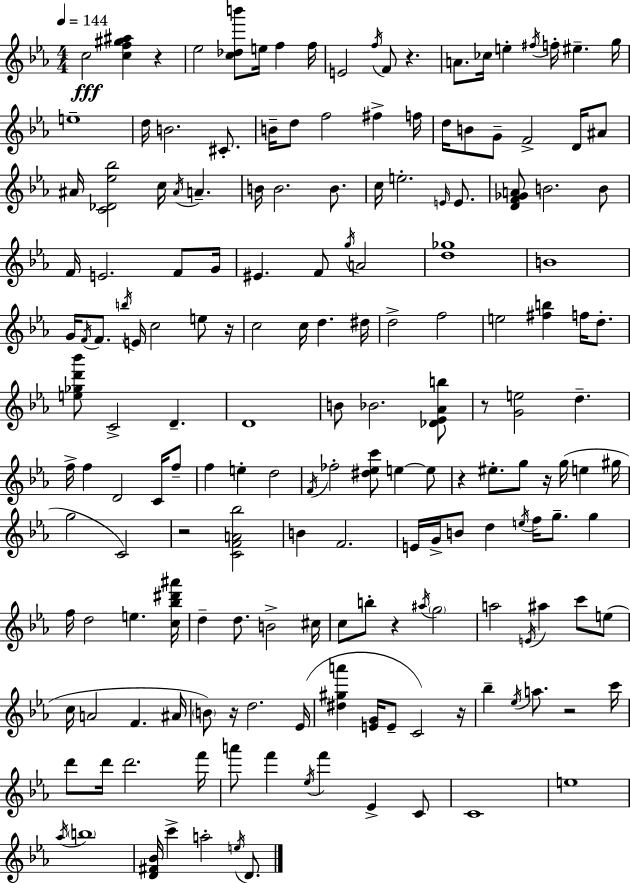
X:1
T:
M:4/4
L:1/8
Q:1/4=144
K:Eb
!fff!c4 [cf^g^a]2 z2 | e4 [c_d=b'] =e/2 f2 f/2 | =E4 {/f/2} F z3 | =A3/2 _c/2 .=e2 {/^f/2} .=f/2 !tenuto!^e3 g/2 |
!tenuto!=e8 | d/2 =B6 .^C3/2 | !tenuto!=B/2 d f4 !accent!^f2 =f/2 | d/2 =B !tenuto!G !accent!F4 D/2 ^A |
^A/2 [C_Deb]4 c/2 {/^A/2} !tenuto!=A3 | =B/2 =B6 =B3/2 | c/2 .=e6 {=E/2} =E3/2 | [DF_G=A] =B6 =B |
F/2 =E6 F G/2 | ^E3 F {/g/2} =A4 | [d_g]8 | =B8 |
G/2 {/F/2} F3/2 {/=b/2} =E/2 c4 =e z/2 | c4 c/2 d3 ^d/2 | !accent!d4 f4 | =e4 [^f=b]2 =f/2 .d3/2 |
[=e_gd'b'] !accent!C4 !tenuto!D3 | D8 | =B _B6 [_DEA=b] | z [G=e]4 !tenuto!d3 |
!accent!f/2 f2 D4 C/2 !tenuto!f | f2 .=e2 d4 | {/F/2} ._f4 [^dec'] =e2- =e | z2 .^e3/2 g z/2 (g/2 =e2 ^g/2 |
g4 C4) | z4 [CF=Ab]4 | =B2 F6 | =E/2 !accent!G/2 =B d2 {/=e/2} f/2 !tenuto!g3/2 g2 |
f/2 d4 =e3 [cb^d'^a']/2 | !tenuto!d2 d3/2 !accent!=B4 ^c/2 | c .=b z2 {/^a/2} g4 | =a4 {/=E/2} ^a2 c' (=e |
c/2 =A4 F3 ^A/2 | =B) z/2 d6 (E/2 | [^d^g=a']2 [=E=G]/2 !tenuto!=E C4) z/2 | !tenuto!b2 {/e/2} =a3/2 z4 c'/2 |
d' d'/2 d'6 f'/2 | =a' f'2 {/e/2} f'2 !accent!E2 C | C8 | =e8 |
{/a/2} =b8 | [D^FB]/2 !accent!c'2 .=a4 {/=e/2} D3/2 |]